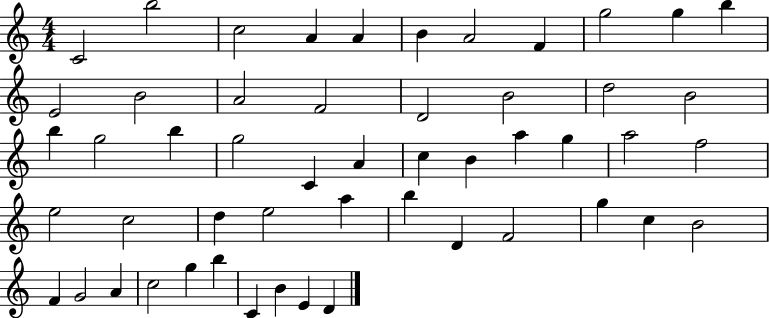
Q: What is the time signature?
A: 4/4